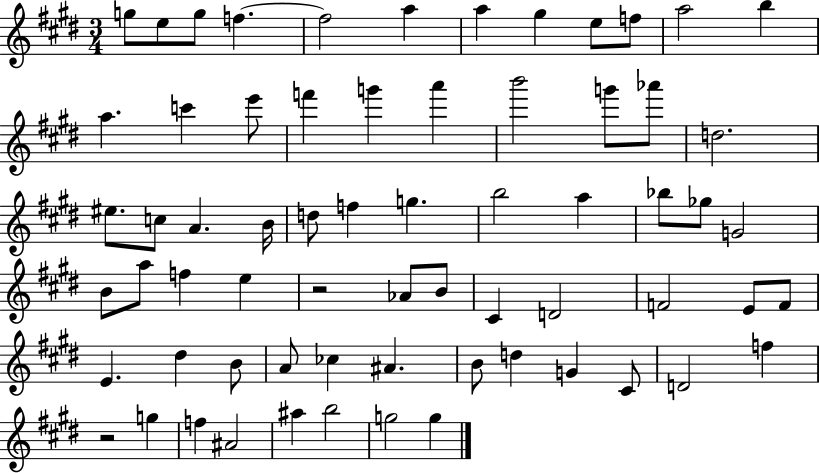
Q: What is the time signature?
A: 3/4